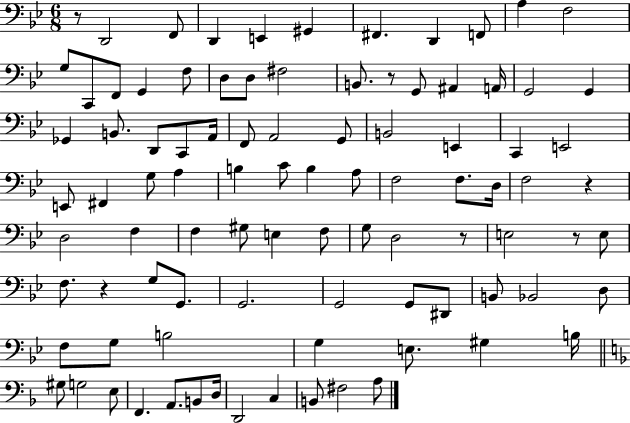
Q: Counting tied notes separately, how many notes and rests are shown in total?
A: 93